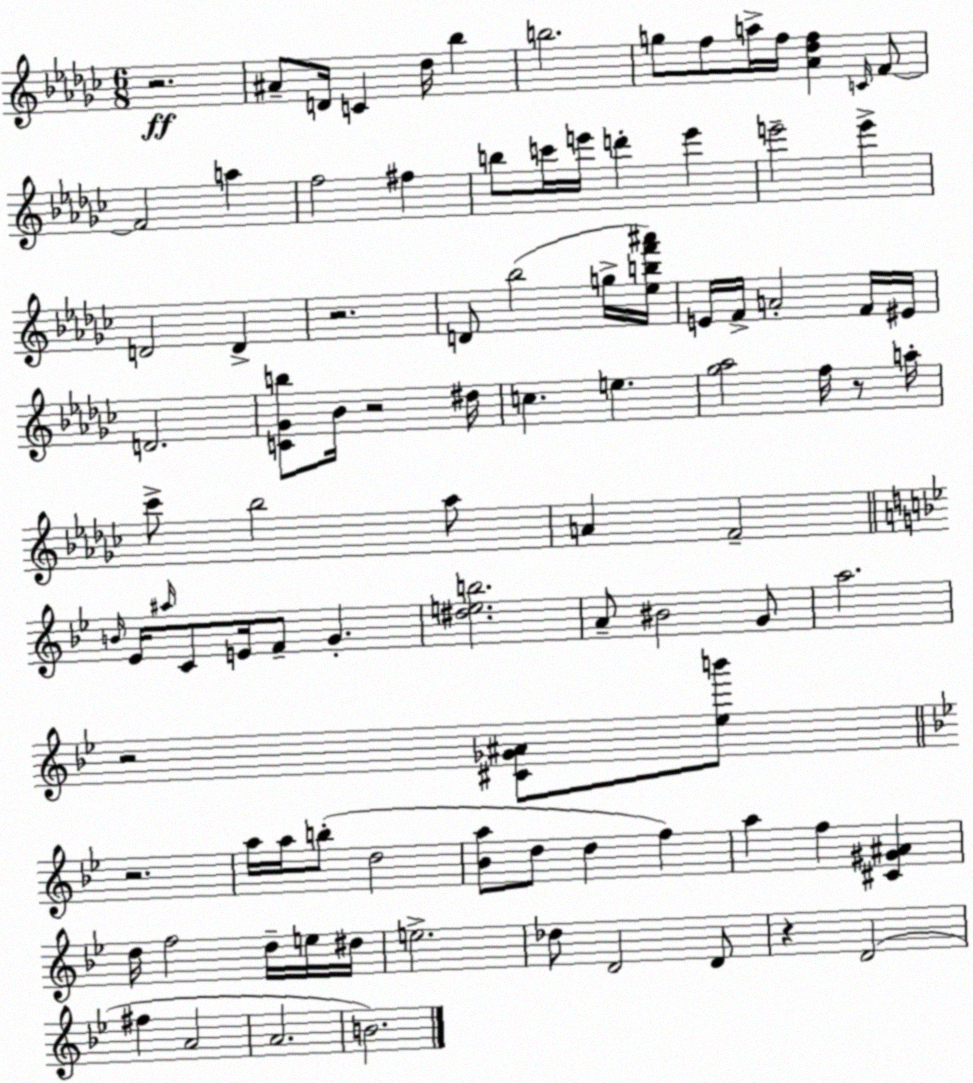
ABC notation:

X:1
T:
M:6/8
L:1/8
K:Ebm
!ff!z6 | !tenuto!^A =D/2 =C2 _d/2 b2 | =b6 | =g f !accent!=a/2 f/2 [_Adf]2 {=C/2} F- |
F4 =a2 | f4 ^f2 | =b =c'/2 =e'/2 .=d'2 =e'2 | !tenuto!=e'4 !accent!=e'2 |
=D4 !accent!=D2 | z6 | =D (b4 !accent!=g/2 [e=bf'^a']/2) | =E/2 !accent!F/2 .=A4 F/2 ^E/2 |
=D6 | [=CG=b] _B/2 z4 ^d/2 | =c3 =e3 | [ga]4 f/2 z .=a/2 |
!accent!c' b4 a | =A2 !tenuto!F4 ||
K:Bb
{=B/2} E/2 {^a/2} C =E/2 !tenuto!F .G3 | [^d=e=b]6 | !tenuto!A ^B4 G | a6 |
z4 [^C_G^A] [e=b'] ||
K:Bb
z6 | a/2 a/2 (.=b d4 | [Ba] d d2 f2) | a2 f2 [^C^G^A]2 |
d/2 f4 !tenuto!d/2 =e/2 ^d/2 | !accent!=e6 | _d =D4 =D | z2 (D4 |
^f2 A4 | A6 | =B6) |]